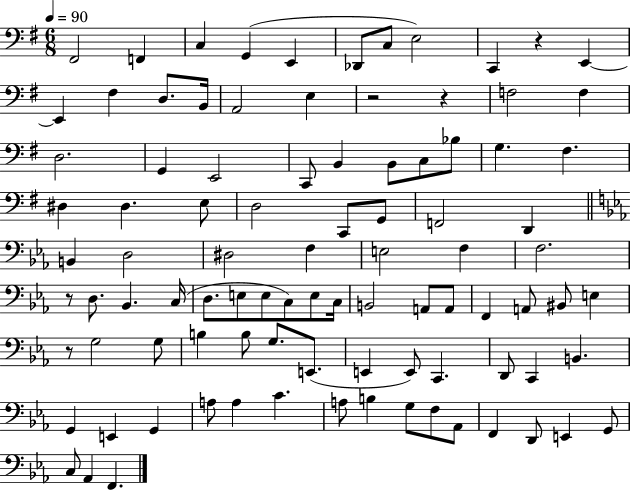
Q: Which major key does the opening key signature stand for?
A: G major